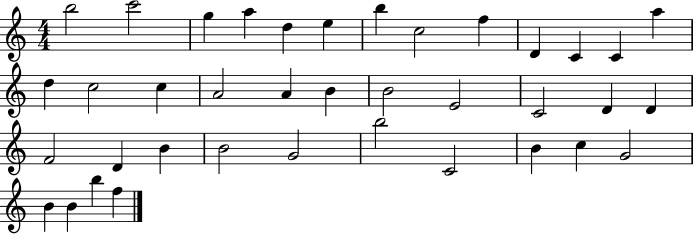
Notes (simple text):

B5/h C6/h G5/q A5/q D5/q E5/q B5/q C5/h F5/q D4/q C4/q C4/q A5/q D5/q C5/h C5/q A4/h A4/q B4/q B4/h E4/h C4/h D4/q D4/q F4/h D4/q B4/q B4/h G4/h B5/h C4/h B4/q C5/q G4/h B4/q B4/q B5/q F5/q